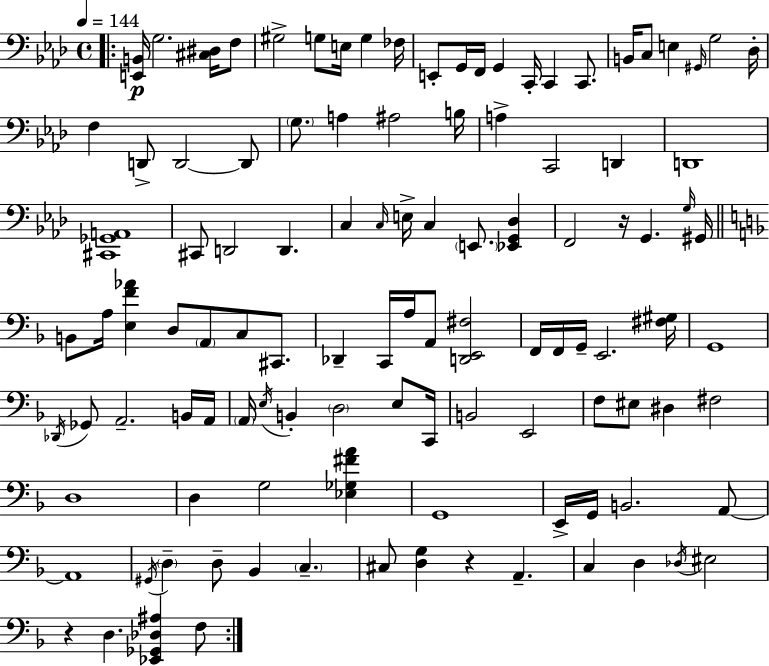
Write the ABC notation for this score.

X:1
T:
M:C
L:1/8
Q:1/4=144
K:Fm clef=bass
|: !p![=E,,=B,,]/2 G,6 [^C,^D,]/2 F, | !accent!^G,4 =G, =E,/2 =G,2 _F,/2 | .=E,, G,,/2 F,,/2 G,,2 .C,,/2 C,,2 C,,3/2 | =B,,/2 C, =E,2 {^G,,/2} =G,4 .D,/2 |
F,2 !accent!=D,, =D,,4- =D,, | G,3/2 =A,2 ^A,4 =B,/2 | !accent!=A,2 C,,4 =D,,2 | =D,,8 |
[^C,,_G,,=A,,]8 | ^C,, =D,,4 =D,,3 | C,2 {C,/2} !accent!=E,/2 C,2 =E,,3/2 [_E,,G,,D,]2 | F,,4 z/2 G,,3 {G,/2} ^G,,/2 ||
K:F clef=bass
=B,, A,/2 [E,F_A]2 D, =A,, C, ^C,,3/2 | !tenuto!_D,,2 C,,/2 A,/2 A,, [=D,,E,,^F,]4 | F,,/2 F,,/2 !tenuto!G,,/2 E,,6 [^F,^G,]/2 | G,,8 |
{/_D,,/2} _G,, !tenuto!A,,6 =B,,/2 A,,/2 | A,,/2 {/E,/2} .=B,,2 D,4 E, C,,/2 | =B,,4 E,,4 | F, ^E, ^D,2 ^F,4 |
D,8 | D,2 G,4 [_E,_G,^FA]2 | G,,8 | !accent!E,,/2 G,,/2 =B,,6 A,,- |
A,,8 | {/^G,,/2} !tenuto!D,2 !tenuto!D, B,,2 !tenuto!C,3 | ^C, [D,G,]2 z2 !tenuto!A,,3 | C,2 D,2 {/_D,/2} ^E,4 |
z2 D,3 [_E,,_G,,_D,^A,]2 F, :|